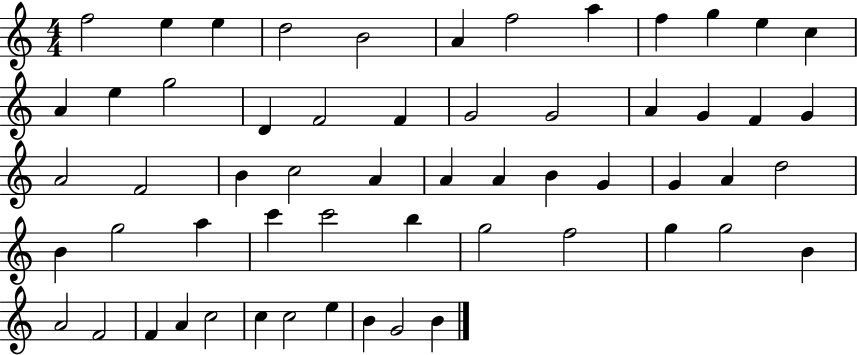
{
  \clef treble
  \numericTimeSignature
  \time 4/4
  \key c \major
  f''2 e''4 e''4 | d''2 b'2 | a'4 f''2 a''4 | f''4 g''4 e''4 c''4 | \break a'4 e''4 g''2 | d'4 f'2 f'4 | g'2 g'2 | a'4 g'4 f'4 g'4 | \break a'2 f'2 | b'4 c''2 a'4 | a'4 a'4 b'4 g'4 | g'4 a'4 d''2 | \break b'4 g''2 a''4 | c'''4 c'''2 b''4 | g''2 f''2 | g''4 g''2 b'4 | \break a'2 f'2 | f'4 a'4 c''2 | c''4 c''2 e''4 | b'4 g'2 b'4 | \break \bar "|."
}